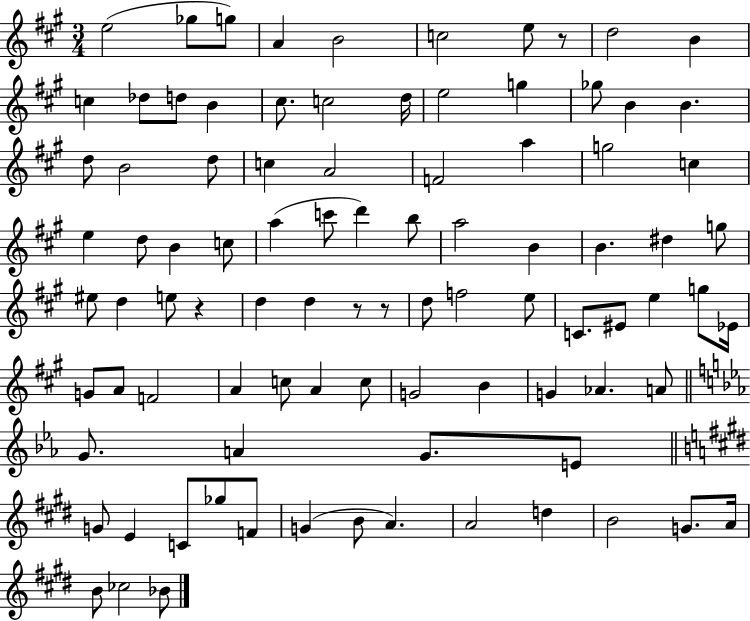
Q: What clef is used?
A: treble